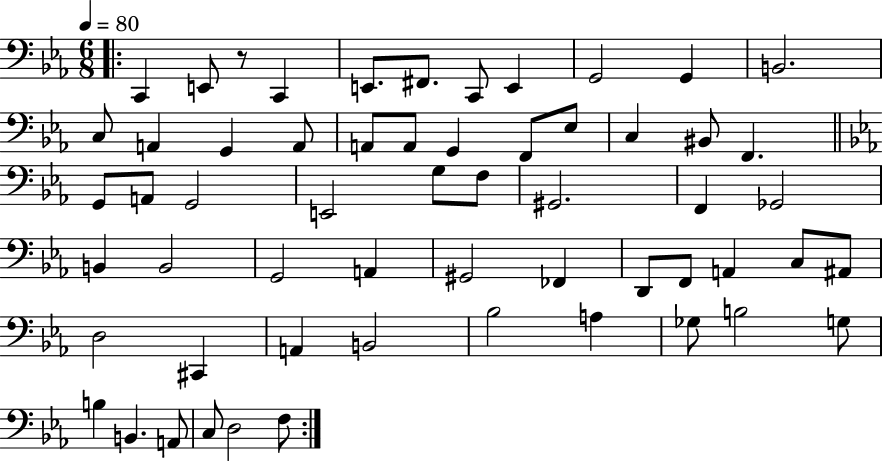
{
  \clef bass
  \numericTimeSignature
  \time 6/8
  \key ees \major
  \tempo 4 = 80
  \repeat volta 2 { \bar ".|:" c,4 e,8 r8 c,4 | e,8. fis,8. c,8 e,4 | g,2 g,4 | b,2. | \break c8 a,4 g,4 a,8 | a,8 a,8 g,4 f,8 ees8 | c4 bis,8 f,4. | \bar "||" \break \key ees \major g,8 a,8 g,2 | e,2 g8 f8 | gis,2. | f,4 ges,2 | \break b,4 b,2 | g,2 a,4 | gis,2 fes,4 | d,8 f,8 a,4 c8 ais,8 | \break d2 cis,4 | a,4 b,2 | bes2 a4 | ges8 b2 g8 | \break b4 b,4. a,8 | c8 d2 f8 | }
}